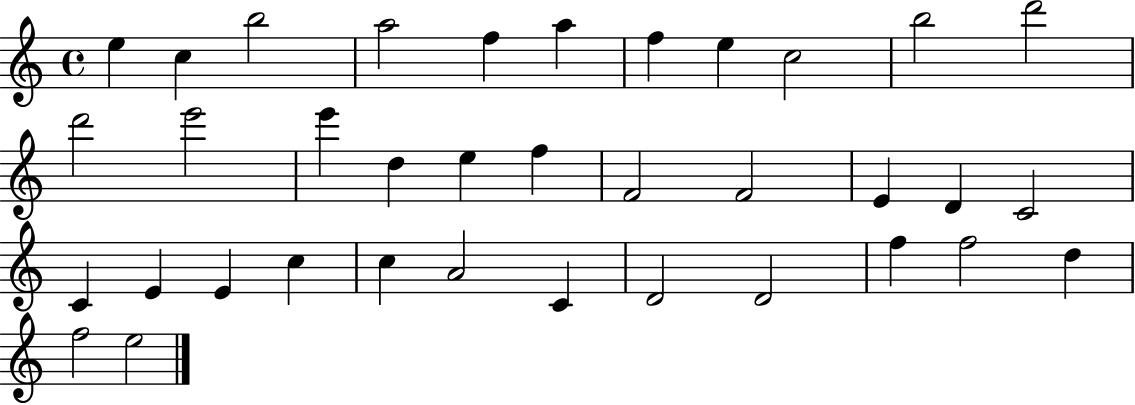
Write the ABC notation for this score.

X:1
T:
M:C
L:1/8
K:C
e2 c2 b4 | a4 f2 a2 | f2 e2 c4 | b4 d'4 |
d'4 e'4 | e'2 d2 e2 f2 | F4 F4 | E2 D2 C4 |
C2 E2 E2 c2 | c2 A4 C2 | D4 D4 | f2 f4 d2 |
f4 e4 |]